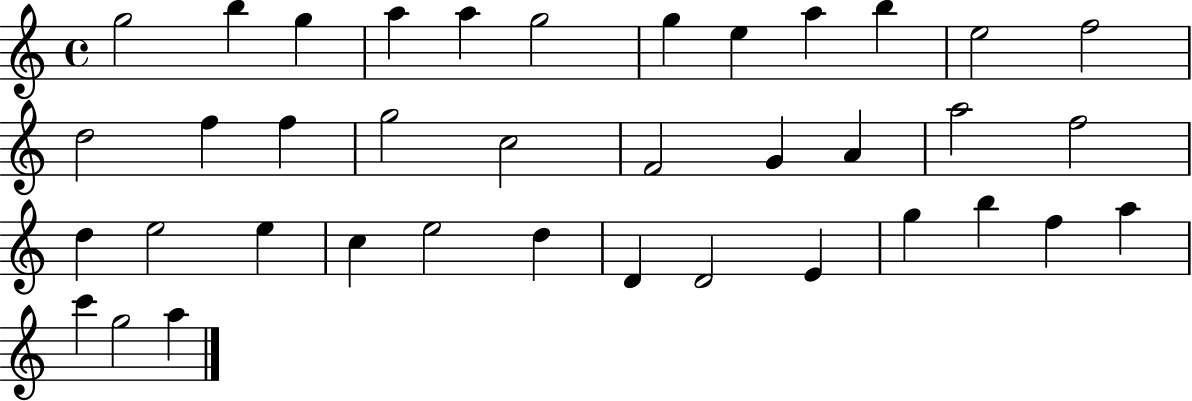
X:1
T:
M:C
L:1/8
K:C
g4 b2 g2 | a2 a2 g4 | g2 e2 a2 b2 | e4 f4 |
d4 f2 f2 | g4 c4 | F4 G2 A2 | a4 f4 |
d2 e4 e2 | c2 e4 d2 | D2 D4 E2 | g2 b2 f2 a2 |
c'2 g4 a2 |]